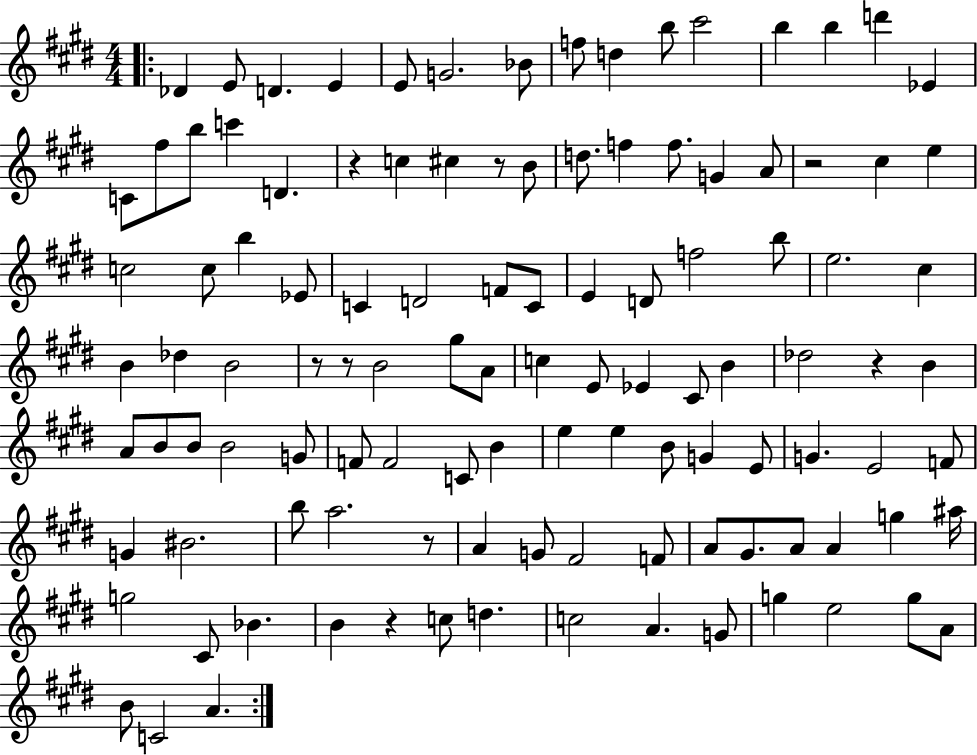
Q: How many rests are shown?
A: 8